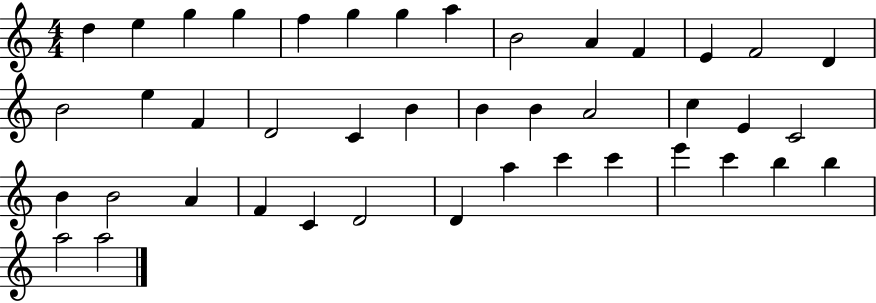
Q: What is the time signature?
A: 4/4